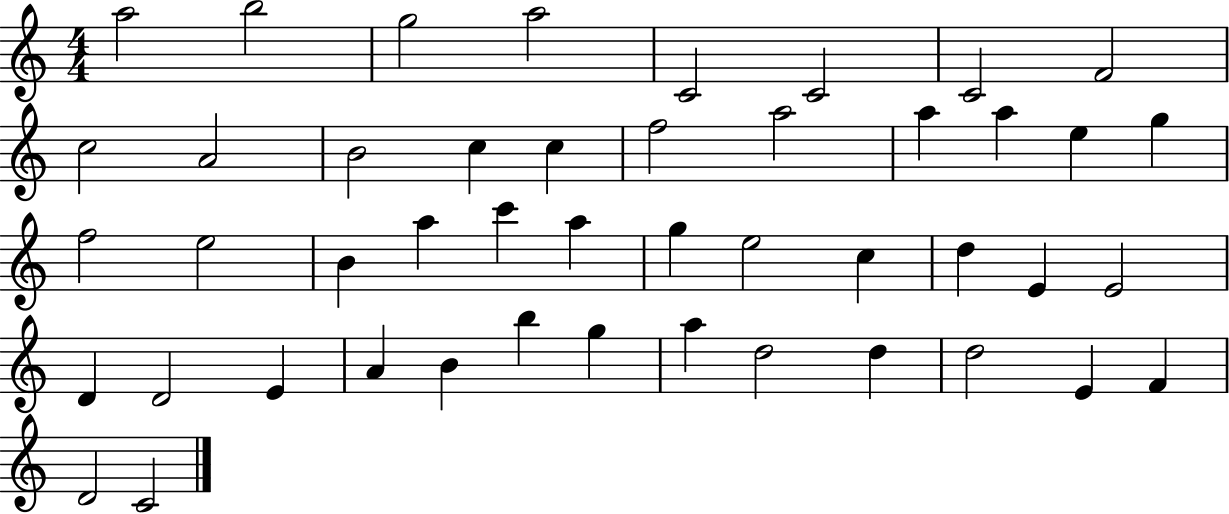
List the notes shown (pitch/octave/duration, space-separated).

A5/h B5/h G5/h A5/h C4/h C4/h C4/h F4/h C5/h A4/h B4/h C5/q C5/q F5/h A5/h A5/q A5/q E5/q G5/q F5/h E5/h B4/q A5/q C6/q A5/q G5/q E5/h C5/q D5/q E4/q E4/h D4/q D4/h E4/q A4/q B4/q B5/q G5/q A5/q D5/h D5/q D5/h E4/q F4/q D4/h C4/h